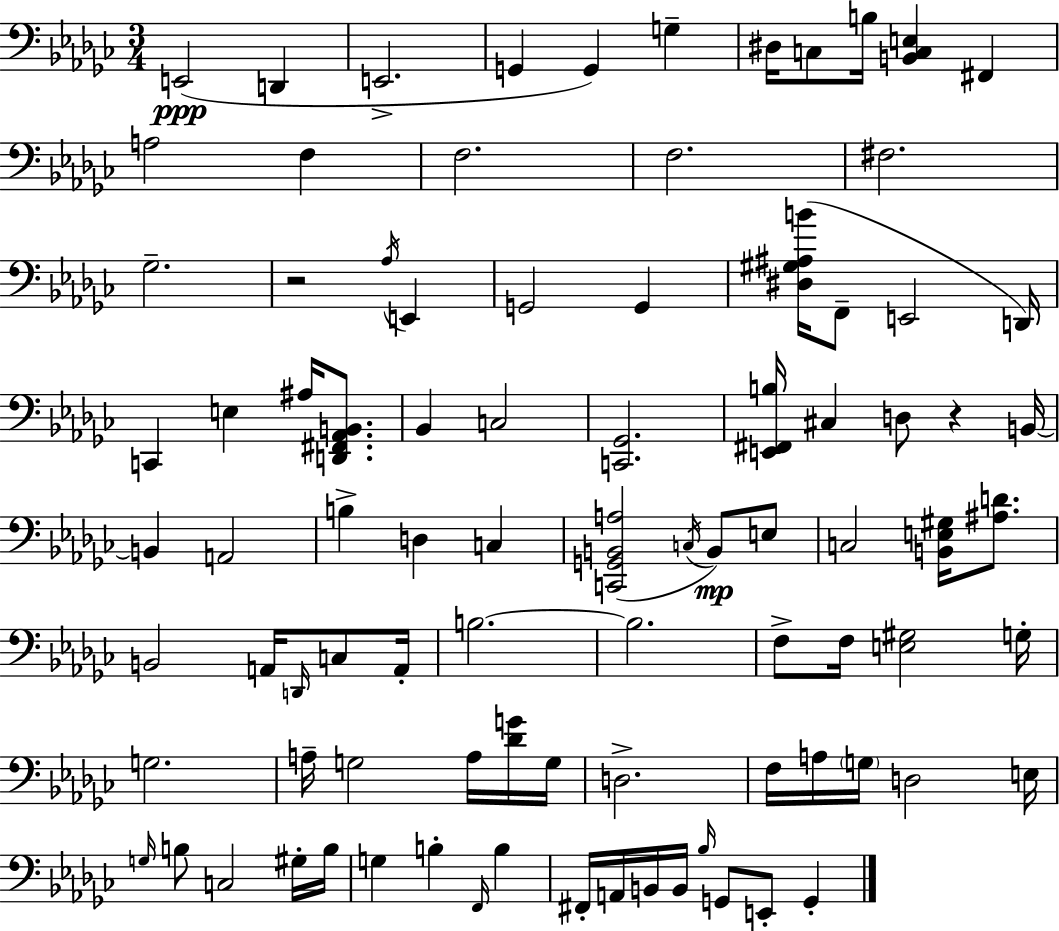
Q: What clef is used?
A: bass